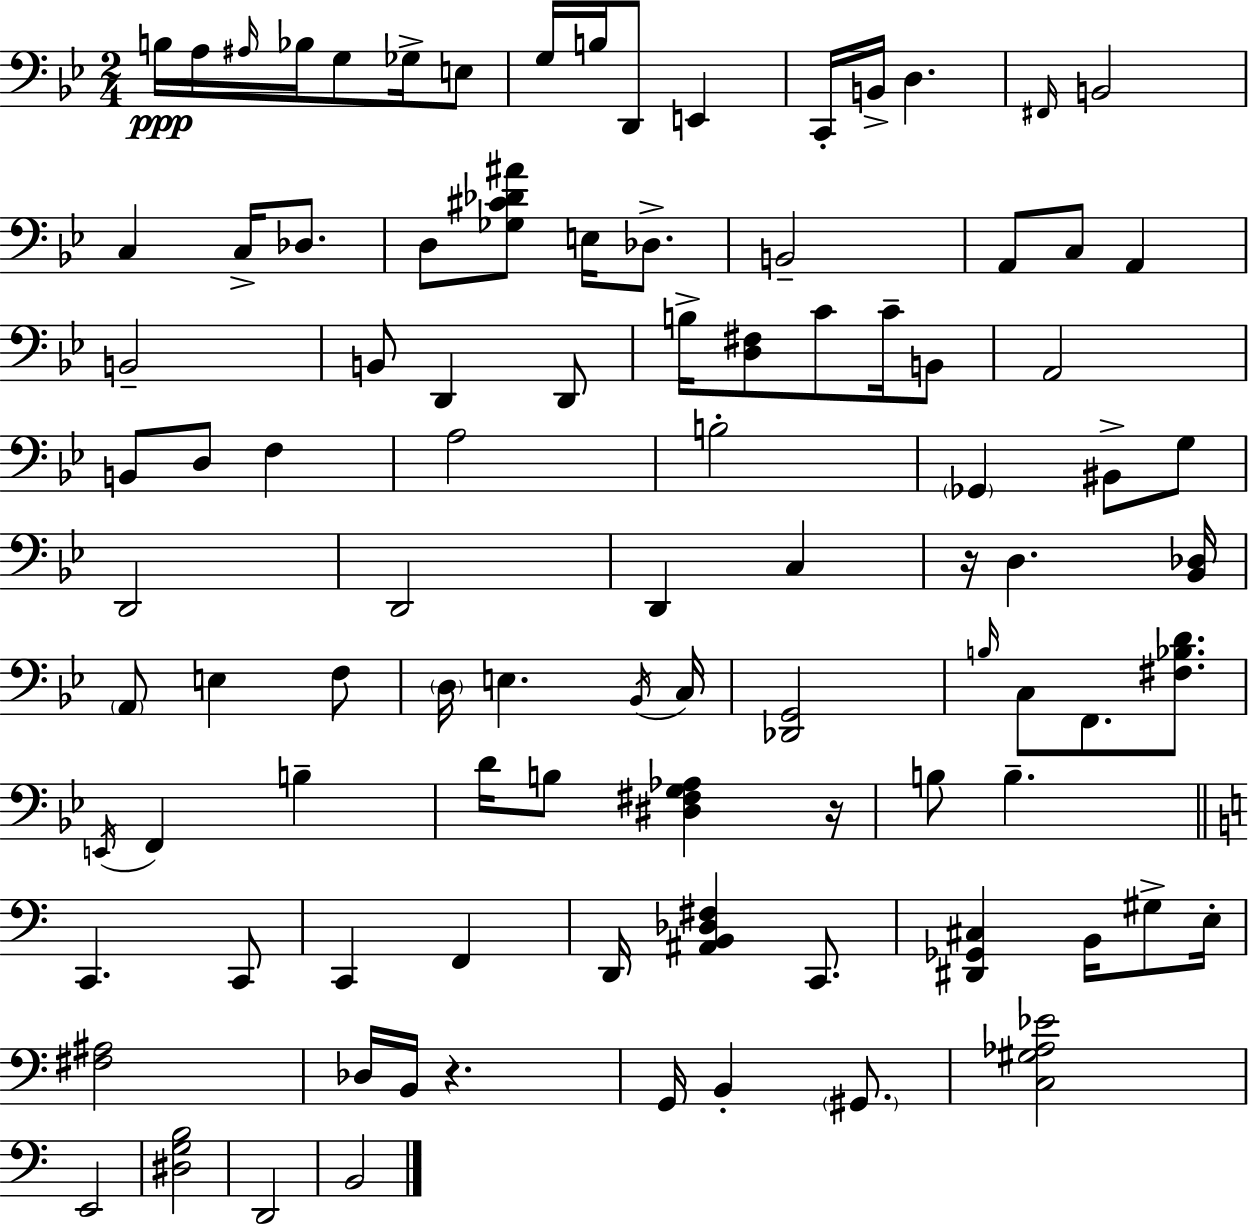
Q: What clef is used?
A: bass